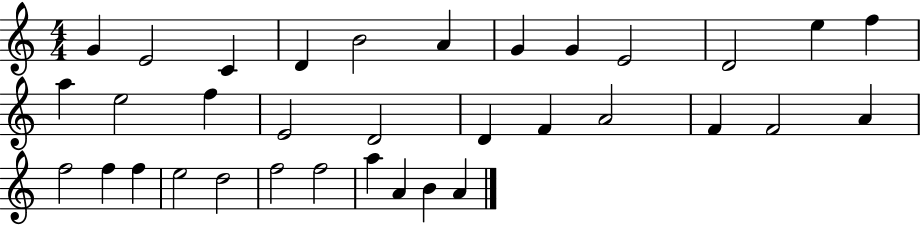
{
  \clef treble
  \numericTimeSignature
  \time 4/4
  \key c \major
  g'4 e'2 c'4 | d'4 b'2 a'4 | g'4 g'4 e'2 | d'2 e''4 f''4 | \break a''4 e''2 f''4 | e'2 d'2 | d'4 f'4 a'2 | f'4 f'2 a'4 | \break f''2 f''4 f''4 | e''2 d''2 | f''2 f''2 | a''4 a'4 b'4 a'4 | \break \bar "|."
}